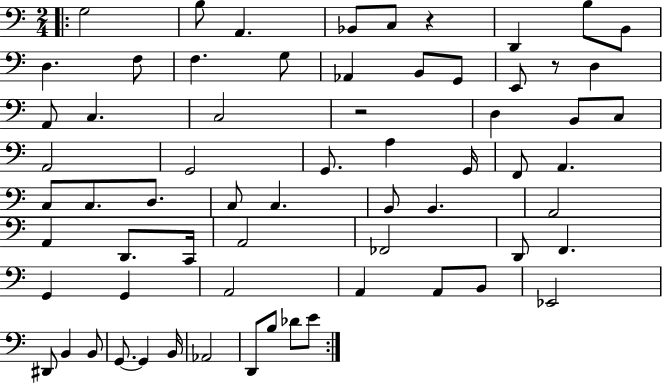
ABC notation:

X:1
T:
M:2/4
L:1/8
K:C clef=bass
|: G,4 | B, A,,3 | _B,, C, z2 | D,,2 B, B,, |
D,3 F, | F,3 G, | _A,,2 B,, G,, | E,, z D,2 |
A,, C,3 | C,4 | z4 | D,2 B,, C, |
A,,4 | G,,4 | G,,3/2 A,2 G,,/2 | F,, A,,3 |
C, C,3/2 D,3/2 | C, C,3 | B,, B,,3 | A,,4 |
A,,2 D,,3/2 C,,/2 | A,,4 | _F,,4 | D,, F,,3 |
G,,2 G,,2 | A,,4 | A,,2 A,, B,, | _E,,4 |
^D,, B,,2 B,, | G,,3/2- G,,2 B,,/2 | _A,,4 | D,, B, _D E :|